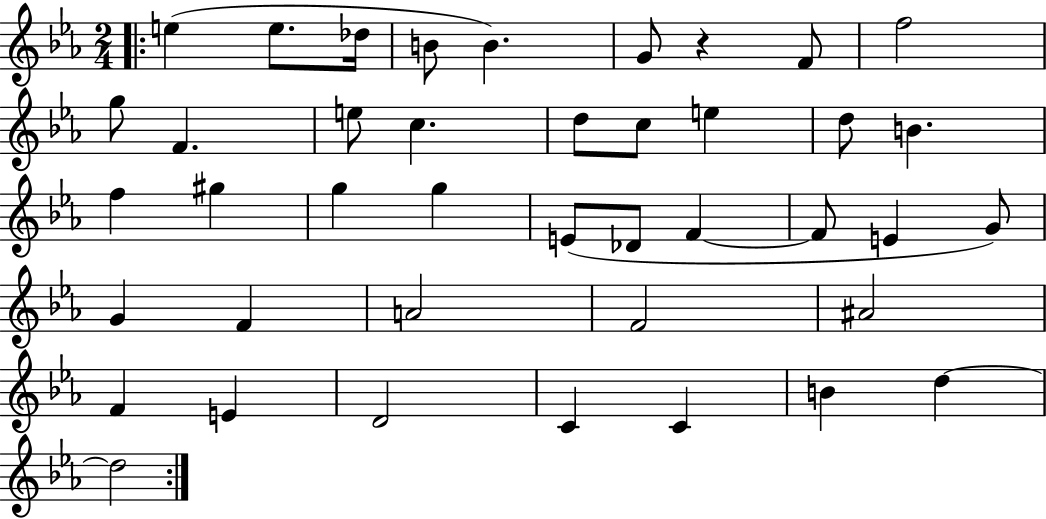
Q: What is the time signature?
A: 2/4